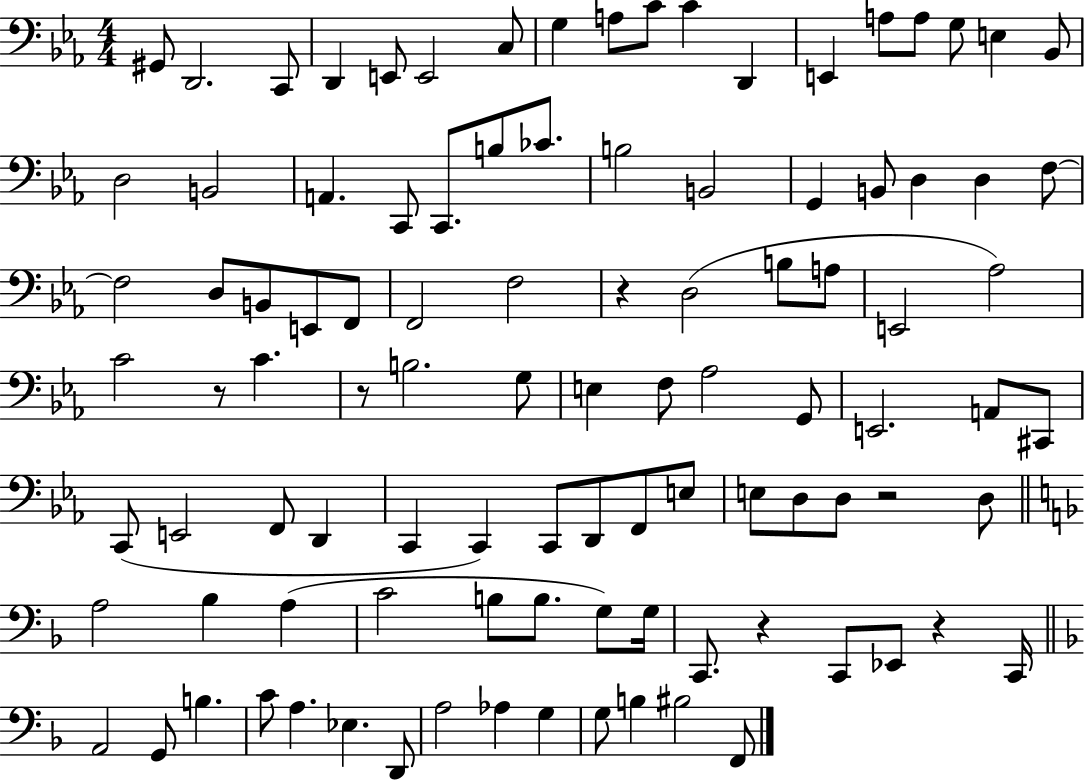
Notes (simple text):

G#2/e D2/h. C2/e D2/q E2/e E2/h C3/e G3/q A3/e C4/e C4/q D2/q E2/q A3/e A3/e G3/e E3/q Bb2/e D3/h B2/h A2/q. C2/e C2/e. B3/e Cb4/e. B3/h B2/h G2/q B2/e D3/q D3/q F3/e F3/h D3/e B2/e E2/e F2/e F2/h F3/h R/q D3/h B3/e A3/e E2/h Ab3/h C4/h R/e C4/q. R/e B3/h. G3/e E3/q F3/e Ab3/h G2/e E2/h. A2/e C#2/e C2/e E2/h F2/e D2/q C2/q C2/q C2/e D2/e F2/e E3/e E3/e D3/e D3/e R/h D3/e A3/h Bb3/q A3/q C4/h B3/e B3/e. G3/e G3/s C2/e. R/q C2/e Eb2/e R/q C2/s A2/h G2/e B3/q. C4/e A3/q. Eb3/q. D2/e A3/h Ab3/q G3/q G3/e B3/q B#3/h F2/e